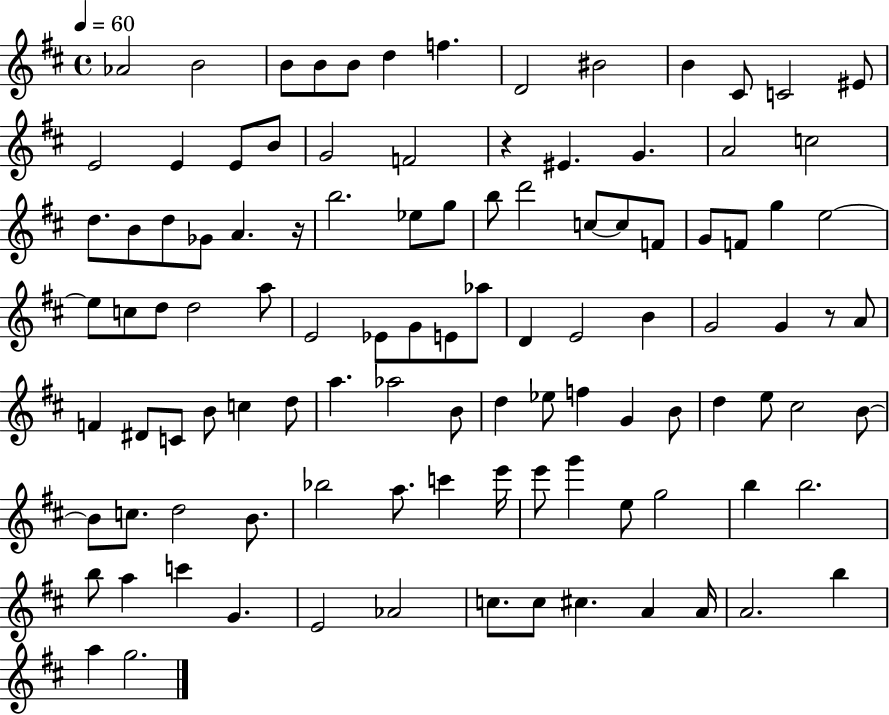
X:1
T:
M:C
L:1/8
Q:1/4=60
K:D
_A4 B4 | B B B d2 =f3 | D4 ^B4 | B2 C =C4 ^E |
E4 E2 E B | G4 =F4 | z2 ^E3 G3 | A4 =c4 |
d3/2 B d _G A3 z/2 | b6 _e g | b d'4 =c- =c =F | G =F g2 e4- |
e =c d d4 a | E4 _E G =E _a | D2 E4 B2 | G4 G2 z A |
=F2 ^D =C B =c2 =d | a3 _a4 B | d2 _e =f2 G2 B | d2 e c4 B- |
B =c3/2 d4 B3/2 | _b4 a3/2 =c'2 e'/2 | e' g'2 e g4 | b2 b6 |
b a2 =c'2 G3 | E4 _A4 | =c3/2 =c ^c3 A2 A/2 | A6 b2 |
a2 g6 |]